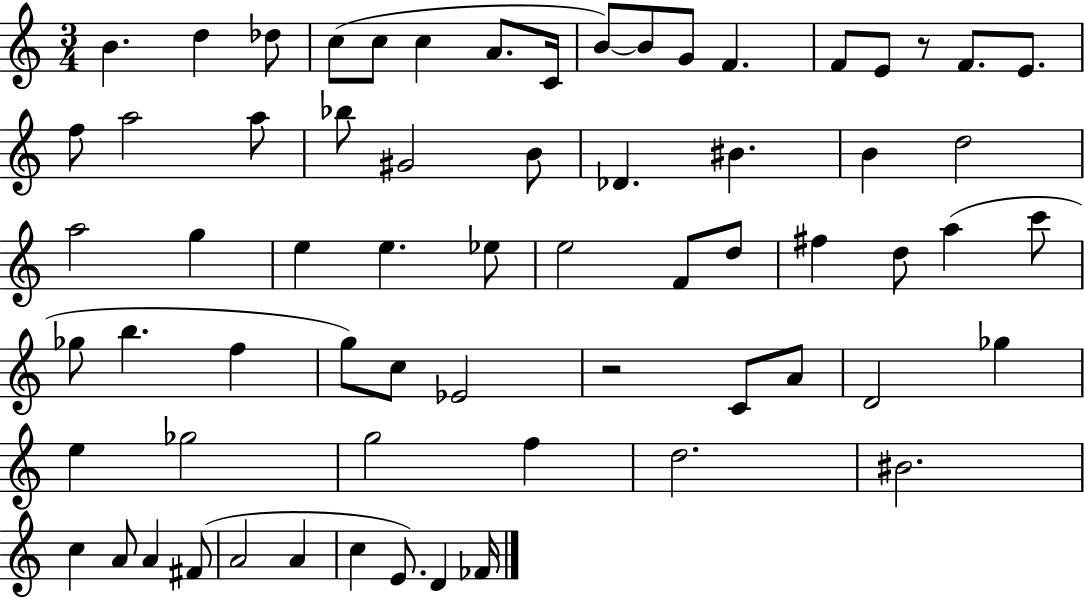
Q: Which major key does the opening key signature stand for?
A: C major